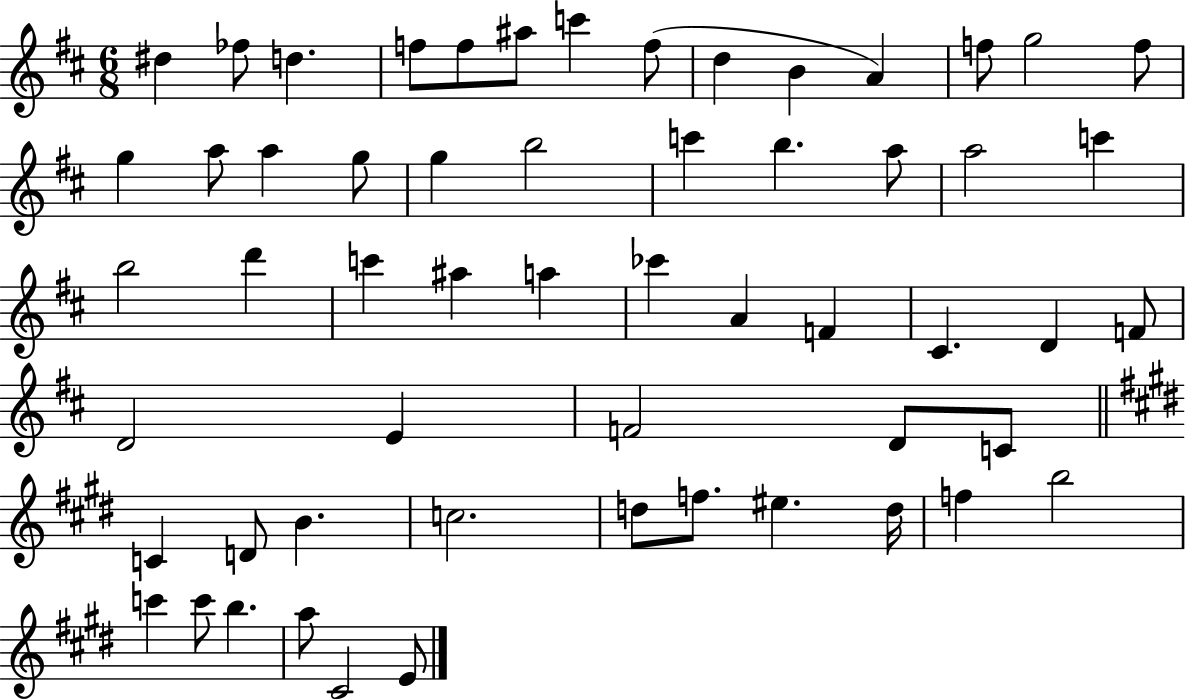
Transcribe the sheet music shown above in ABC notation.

X:1
T:
M:6/8
L:1/8
K:D
^d2 _f =d3 | =f =f ^a =c'2 (=f | d2 B2 A2) | =f g4 =f |
g2 a a2 g | g2 b4 | =c'2 b3 a | a4 =c'2 |
b4 d'2 | =c'2 ^a2 =a2 | _c'2 A2 =F2 | C3 D2 =F |
D4 E2 | =F4 D =C ||
K:E
=C2 =D B3 | =c6 | =d =f3/2 ^e3 =d/2 | =f2 b4 |
=c'2 =c' b3 | a C4 E |]